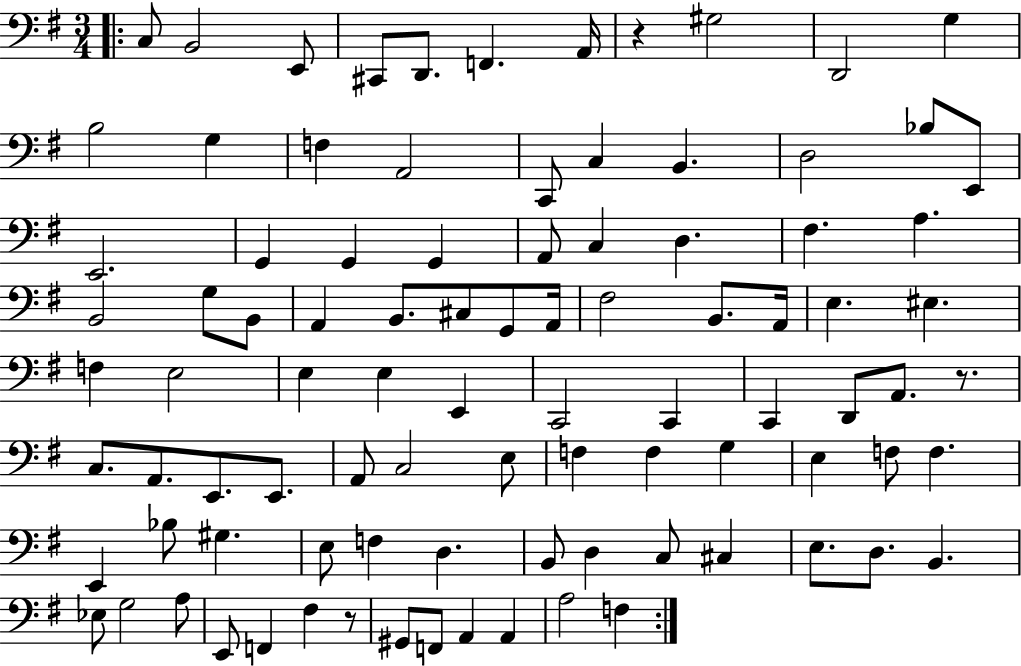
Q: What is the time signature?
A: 3/4